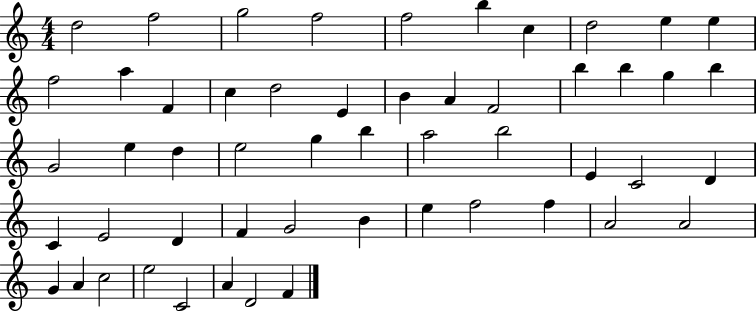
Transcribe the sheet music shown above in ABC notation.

X:1
T:
M:4/4
L:1/8
K:C
d4 f4 | g4 f4 | f4 b2 c2 | d4 e2 e2 |
f4 a2 F2 | c2 d4 E2 | B2 A2 F4 | b2 b2 g2 b2 |
G4 e2 d2 | e4 g2 b2 | a4 b4 | E2 C4 D2 |
C2 E4 D2 | F2 G4 B2 | e2 f4 f2 | A4 A4 |
G2 A2 c4 | e4 C4 | A2 D4 F2 |]